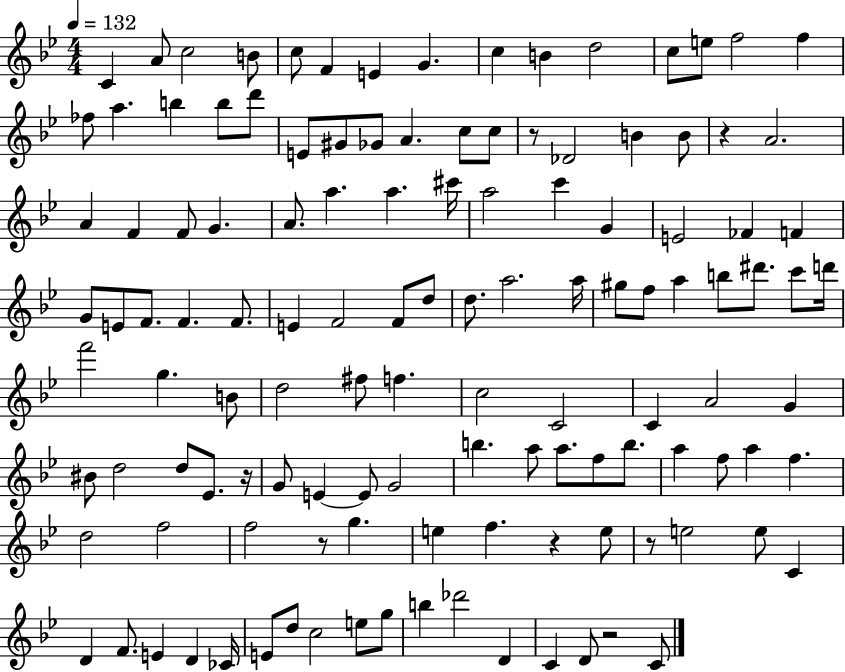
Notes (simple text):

C4/q A4/e C5/h B4/e C5/e F4/q E4/q G4/q. C5/q B4/q D5/h C5/e E5/e F5/h F5/q Fb5/e A5/q. B5/q B5/e D6/e E4/e G#4/e Gb4/e A4/q. C5/e C5/e R/e Db4/h B4/q B4/e R/q A4/h. A4/q F4/q F4/e G4/q. A4/e. A5/q. A5/q. C#6/s A5/h C6/q G4/q E4/h Fb4/q F4/q G4/e E4/e F4/e. F4/q. F4/e. E4/q F4/h F4/e D5/e D5/e. A5/h. A5/s G#5/e F5/e A5/q B5/e D#6/e. C6/e D6/s F6/h G5/q. B4/e D5/h F#5/e F5/q. C5/h C4/h C4/q A4/h G4/q B#4/e D5/h D5/e Eb4/e. R/s G4/e E4/q E4/e G4/h B5/q. A5/e A5/e. F5/e B5/e. A5/q F5/e A5/q F5/q. D5/h F5/h F5/h R/e G5/q. E5/q F5/q. R/q E5/e R/e E5/h E5/e C4/q D4/q F4/e. E4/q D4/q Cb4/s E4/e D5/e C5/h E5/e G5/e B5/q Db6/h D4/q C4/q D4/e R/h C4/e